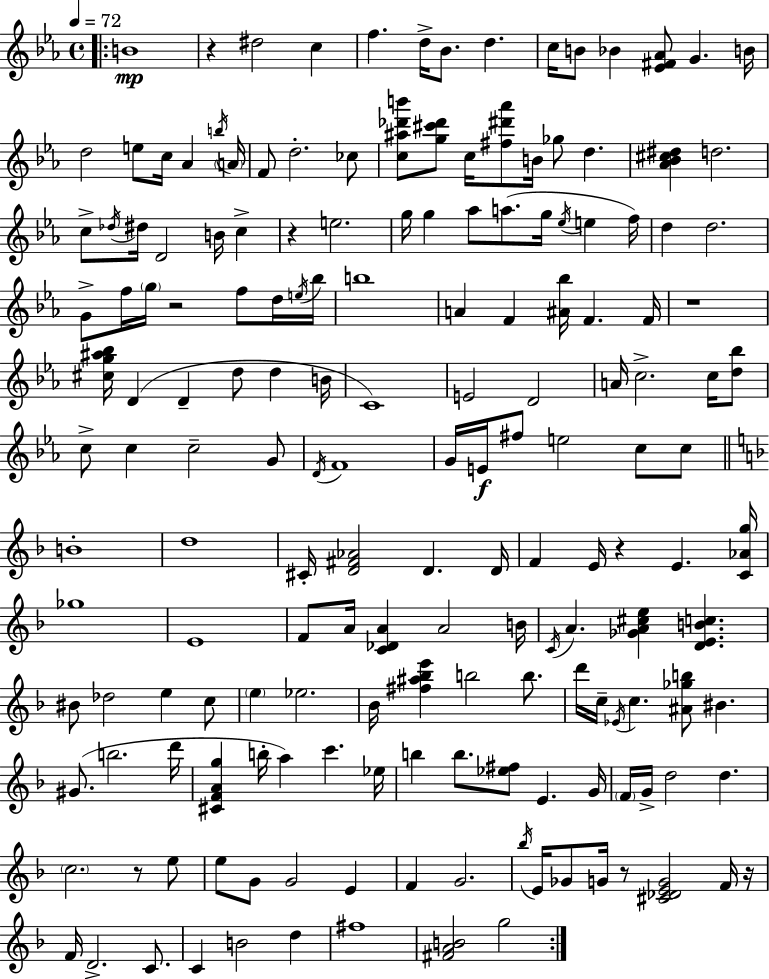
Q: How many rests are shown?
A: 8